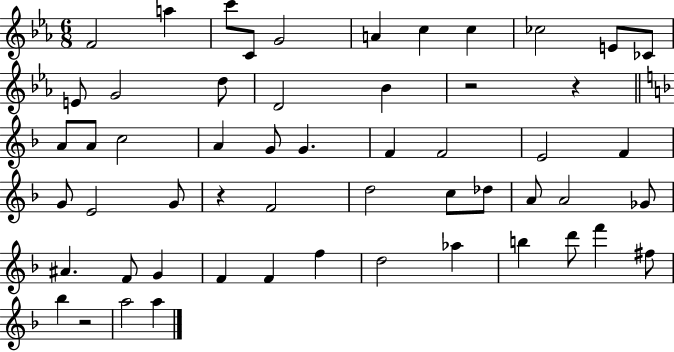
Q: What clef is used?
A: treble